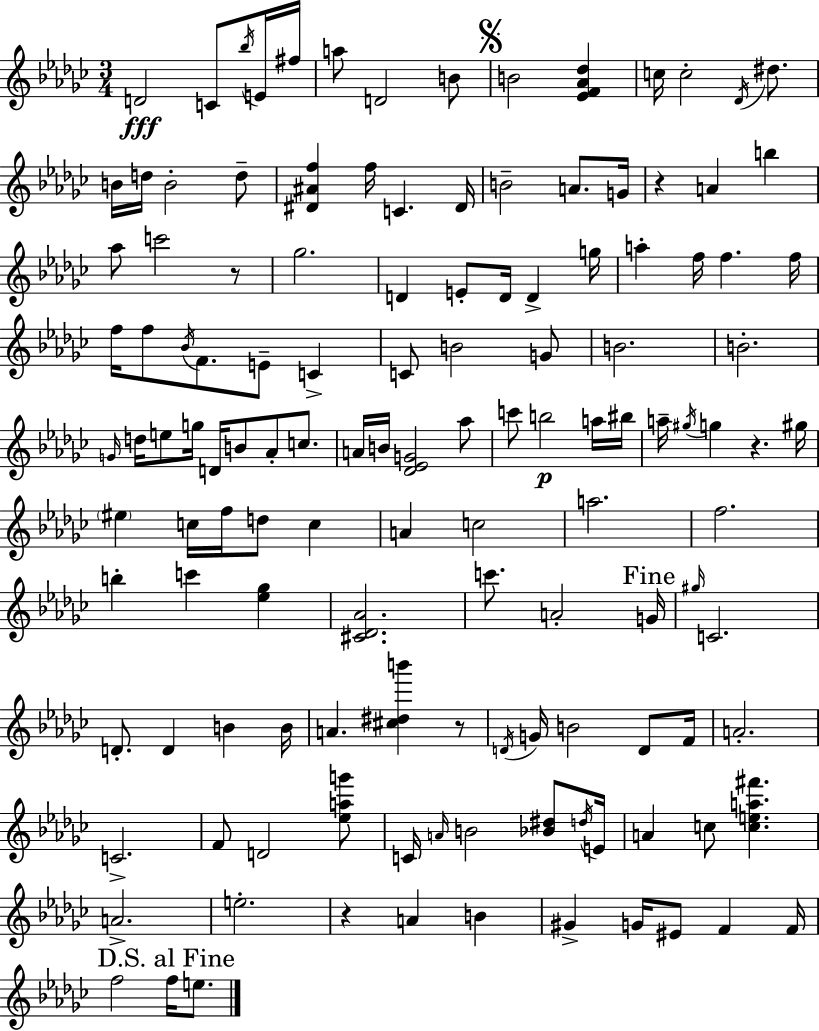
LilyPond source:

{
  \clef treble
  \numericTimeSignature
  \time 3/4
  \key ees \minor
  d'2\fff c'8 \acciaccatura { bes''16 } e'16 fis''16 | a''8 d'2 b'8 | \mark \markup { \musicglyph "scripts.segno" } b'2 <ees' f' aes' des''>4 | c''16 c''2-. \acciaccatura { des'16 } dis''8. | \break b'16 d''16 b'2-. d''8-- | <dis' ais' f''>4 f''16 c'4. dis'16 | b'2-- a'8. g'16 | r4 a'4 b''4 | \break aes''8 c'''2 r8 | ges''2. | d'4 e'8-. d'16 d'4-> g''16 | a''4-. f''16 f''4. f''16 | \break f''16 f''8 \acciaccatura { bes'16 } f'8. e'8-- c'4-> | c'8 b'2 g'8 | b'2. | b'2.-. | \break \grace { g'16 } d''16 e''8 g''16 d'16 b'8 aes'8-. c''8. | a'16 b'16 <des' ees' g'>2 aes''8 | c'''8 b''2\p a''16 bis''16 | a''16-- \acciaccatura { gis''16 } g''4 r4. gis''16 | \break \parenthesize eis''4 c''16 f''16 d''8 c''4 | a'4 c''2 | a''2. | f''2. | \break b''4-. c'''4 <ees'' ges''>4 | <cis' des' aes'>2. | c'''8. a'2-. g'16 | \once \override Score.RehearsalMark.break-visibility = #begin-of-line-invisible \once \override Score.RehearsalMark.self-alignment-X = #RIGHT \mark "Fine" \grace { gis''16 } c'2. | \break d'8.-. d'4 b'4 b'16 | a'4. <cis'' dis'' b'''>4 r8 | \acciaccatura { d'16 } g'16 b'2 d'8 f'16 | a'2.-. | \break c'2.-> | f'8 d'2 <ees'' a'' g'''>8 | c'16 \grace { a'16 } b'2 <bes' dis''>8 \acciaccatura { d''16 } e'16 | a'4 c''8 <c'' e'' a'' fis'''>4. | \break a'2.-> | e''2.-. | r4 a'4 b'4 | gis'4-> g'16 eis'8 f'4 f'16 | \break f''2 f''16 e''8. | \once \override Score.RehearsalMark.break-visibility = #begin-of-line-invisible \once \override Score.RehearsalMark.self-alignment-X = #RIGHT \mark "D.S. al Fine" \bar "|."
}